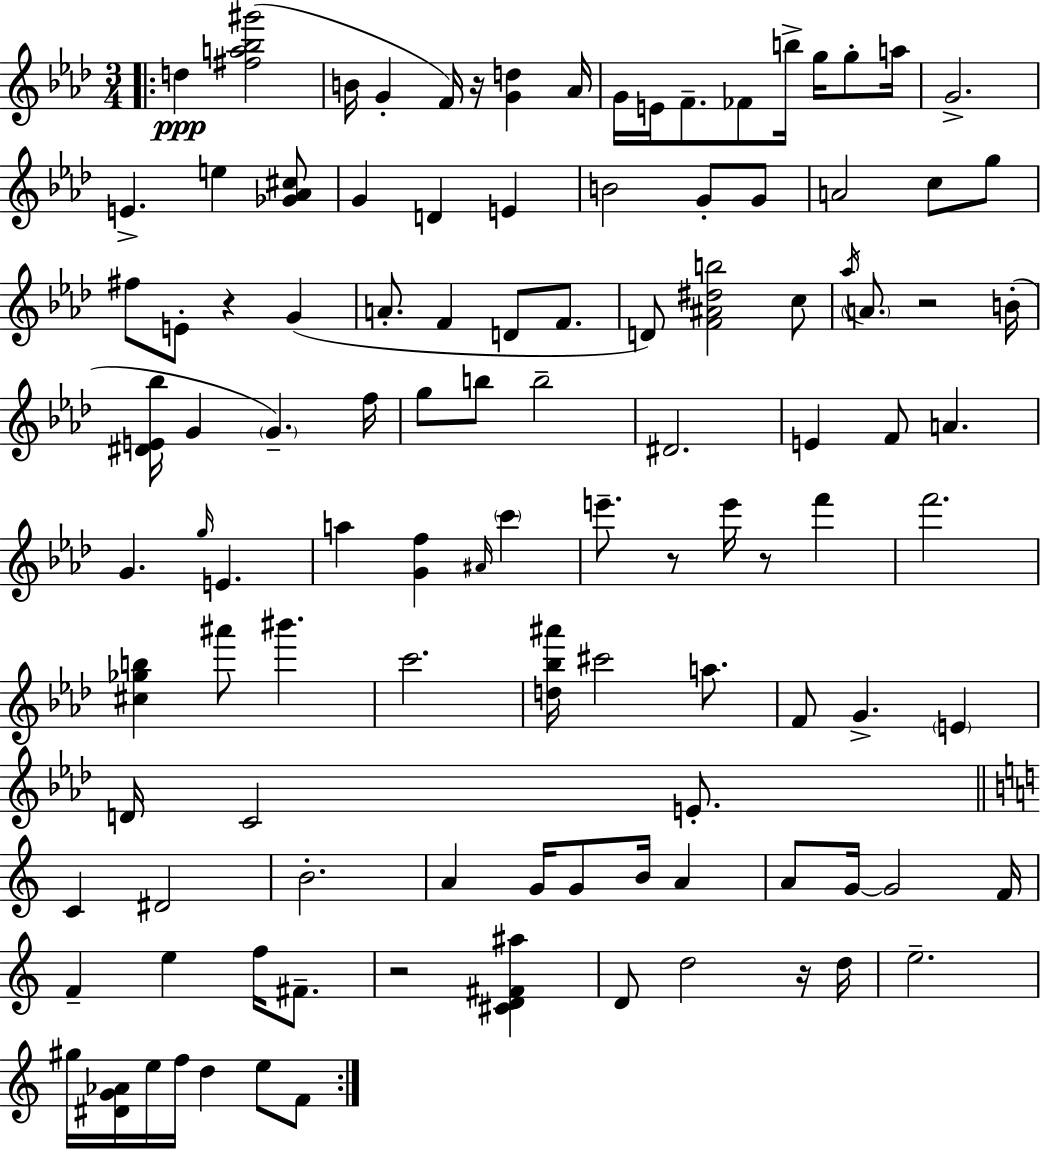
X:1
T:
M:3/4
L:1/8
K:Fm
|: !ppp!=d2 ([^f=ab^g']4 | =B/2 .G2 F/2) z/2 [G=d]2 A/2 | G/2 =E/2 !tenuto!F3/2 _F !accent!=b/2 g/2 .g =a/2 | !accent!G6 |
!accent!=E3 =e2 [_GA^c] | G2 =D2 =E2 | =B4 .G G | =A4 c g |
^f .=E z2 (G2 | .=A3/2 F2 =D F3/2 | =D) [F^A^d=b]4 c | {/a/2} =A3/2 z4 (.=B/2 |
[^D=Eb]/2 G2 !tenuto!G3) f/2 | g =b !tenuto!=b4 | ^D6 | =E2 F =A3 |
G3 {g/2} =E3 | =a2 [Gf]2 {^A/2} c'2 | !tenuto!=e'3/2 z =e'/2 z f'2 | f'6 |
[^c_g=b]2 ^a' ^b'3 | c'6 | [=db^a']/2 ^c'4 =a3/2 | F !accent!G3 =E2 |
=D/2 C4 .=E3/2 ||
K:Am
C2 ^D4 | .B6 | A2 G/2 G B/2 A2 | A G/2- G4 F/2 |
!tenuto!F2 e2 f/2 !tenuto!^F3/2 | z4 [^CD^F^a]2 | D d4 z/2 d/2 | !tenuto!e6 |
^g/2 [^D=G_A]/2 e/2 f/2 =d2 e F :|